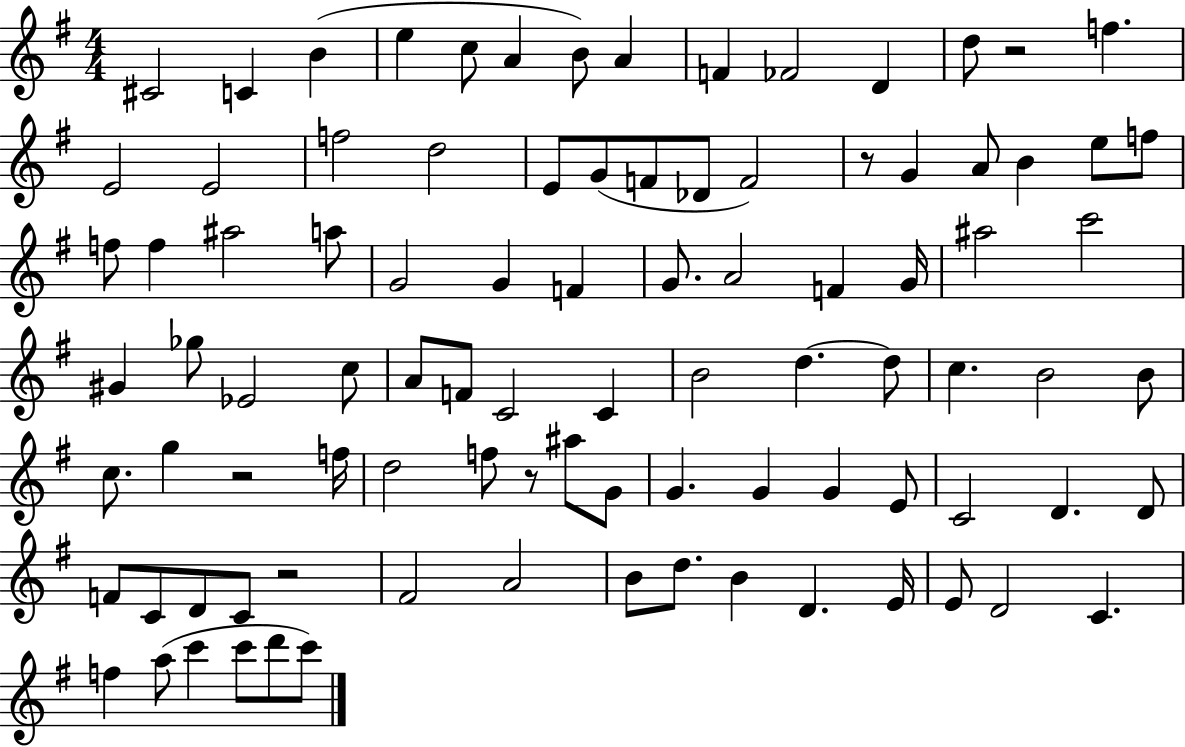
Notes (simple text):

C#4/h C4/q B4/q E5/q C5/e A4/q B4/e A4/q F4/q Fb4/h D4/q D5/e R/h F5/q. E4/h E4/h F5/h D5/h E4/e G4/e F4/e Db4/e F4/h R/e G4/q A4/e B4/q E5/e F5/e F5/e F5/q A#5/h A5/e G4/h G4/q F4/q G4/e. A4/h F4/q G4/s A#5/h C6/h G#4/q Gb5/e Eb4/h C5/e A4/e F4/e C4/h C4/q B4/h D5/q. D5/e C5/q. B4/h B4/e C5/e. G5/q R/h F5/s D5/h F5/e R/e A#5/e G4/e G4/q. G4/q G4/q E4/e C4/h D4/q. D4/e F4/e C4/e D4/e C4/e R/h F#4/h A4/h B4/e D5/e. B4/q D4/q. E4/s E4/e D4/h C4/q. F5/q A5/e C6/q C6/e D6/e C6/e